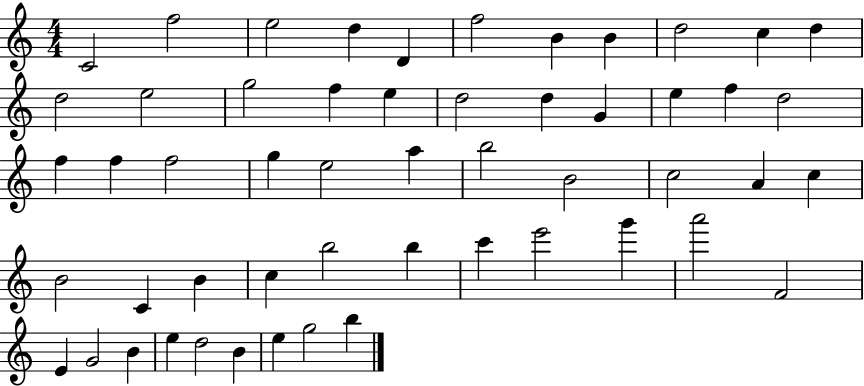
C4/h F5/h E5/h D5/q D4/q F5/h B4/q B4/q D5/h C5/q D5/q D5/h E5/h G5/h F5/q E5/q D5/h D5/q G4/q E5/q F5/q D5/h F5/q F5/q F5/h G5/q E5/h A5/q B5/h B4/h C5/h A4/q C5/q B4/h C4/q B4/q C5/q B5/h B5/q C6/q E6/h G6/q A6/h F4/h E4/q G4/h B4/q E5/q D5/h B4/q E5/q G5/h B5/q